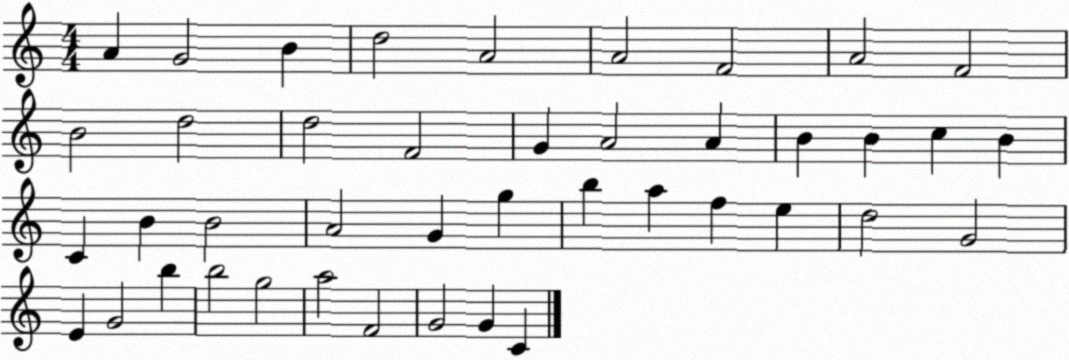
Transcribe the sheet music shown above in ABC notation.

X:1
T:
M:4/4
L:1/8
K:C
A2 G4 B2 | d4 A4 | A4 F4 | A4 F4 |
B4 d4 | d4 F4 | G2 A4 A2 | B2 B2 c2 B2 |
C2 B2 B4 | A4 G2 g2 | b2 a2 f2 e2 | d4 G4 |
E2 G4 b2 | b4 g4 | a4 F4 | G4 G2 C2 |]